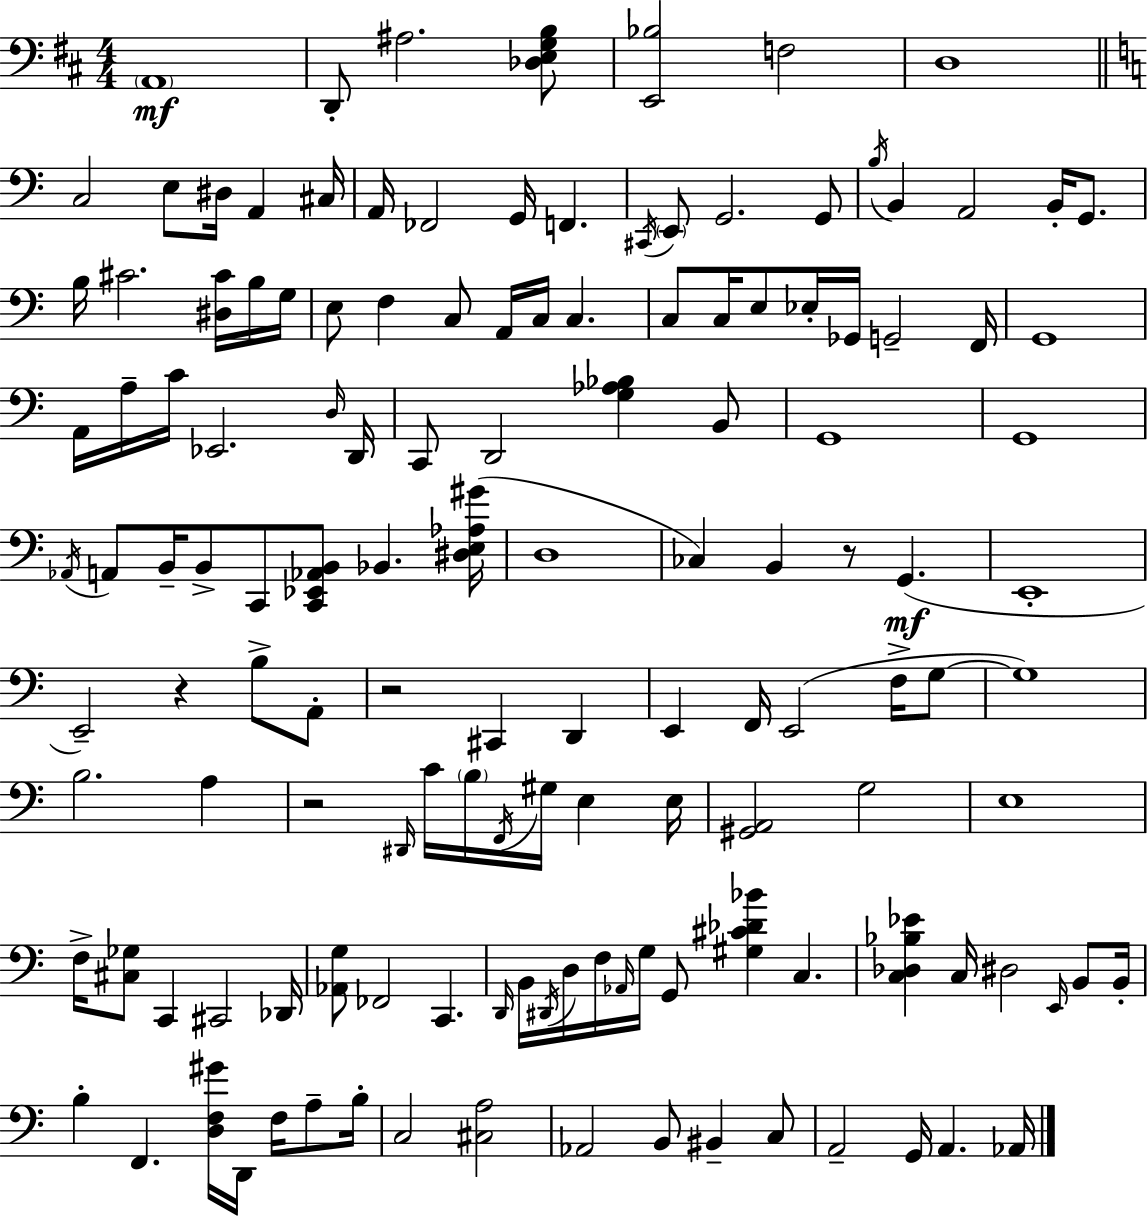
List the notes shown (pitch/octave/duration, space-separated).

A2/w D2/e A#3/h. [Db3,E3,G3,B3]/e [E2,Bb3]/h F3/h D3/w C3/h E3/e D#3/s A2/q C#3/s A2/s Fb2/h G2/s F2/q. {C#2/s} E2/e G2/h. G2/e {B3/s} B2/q A2/h B2/s G2/e. B3/s C#4/h. [D#3,C#4]/s B3/s G3/s E3/e F3/q C3/e A2/s C3/s C3/q. C3/e C3/s E3/e Eb3/s Gb2/s G2/h F2/s G2/w A2/s A3/s C4/s Eb2/h. {D3/s} D2/s C2/e D2/h [G3,Ab3,Bb3]/q B2/e G2/w G2/w {Ab2/s} A2/e B2/s B2/e C2/e [C2,Eb2,Ab2,B2]/e Bb2/q. [D#3,E3,Ab3,G#4]/s D3/w Cb3/q B2/q R/e G2/q. E2/w E2/h R/q B3/e A2/e R/h C#2/q D2/q E2/q F2/s E2/h F3/s G3/e G3/w B3/h. A3/q R/h {D#2/s} C4/s B3/s {F2/s} G#3/s E3/q E3/s [G#2,A2]/h G3/h E3/w F3/s [C#3,Gb3]/e C2/q C#2/h Db2/s [Ab2,G3]/e Fb2/h C2/q. {D2/s} B2/s {D#2/s} D3/s F3/s {Ab2/s} G3/s G2/e [G#3,C#4,Db4,Bb4]/q C3/q. [C3,Db3,Bb3,Eb4]/q C3/s D#3/h {E2/s} B2/e B2/s B3/q F2/q. [D3,F3,G#4]/s D2/s F3/s A3/e B3/s C3/h [C#3,A3]/h Ab2/h B2/e B#2/q C3/e A2/h G2/s A2/q. Ab2/s